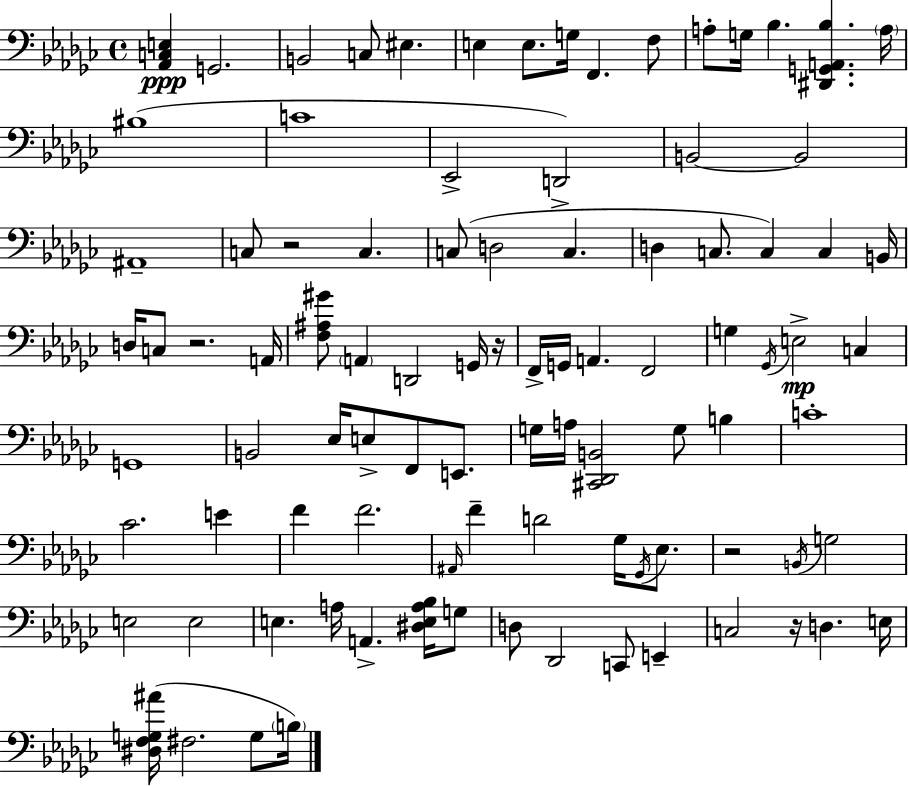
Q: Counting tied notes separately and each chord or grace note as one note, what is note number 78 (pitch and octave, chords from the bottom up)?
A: G3